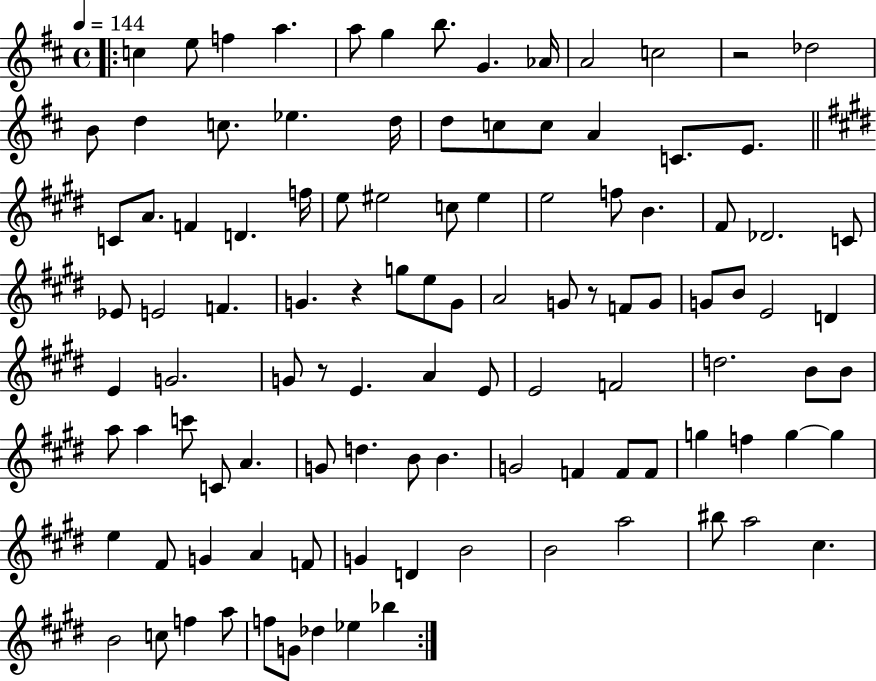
X:1
T:
M:C
L:1/8
Q:1/4=144
K:D
|: =c2 e =f2 a3 | a g2 b3/2 G3 _A/2 | A4 =c4 | z4 _d4 |
B d2 =c3/2 _e3 d/2 | d =c =c A2 =C3/2 E3/2 ||
K:E
=C A3/2 =F2 =D3 =f/2 | e ^e4 =c ^e2 | e4 =f B3 | F _D6 =C |
_E =E4 =F3 | =G3 z2 =g e =G | A4 =G z =F =G | =G B E4 =D2 |
E2 =G6 | =G z E3 A2 E | E4 =F4 | =d6 B B |
a a2 =c' =C A3 | =G =d3 B B3 | =G4 =F2 =F =F | =g2 =f2 =g2- =g2 |
e2 F =G2 A2 =F | =G2 =D2 B4 | B4 a4 | ^b a4 c3 |
B4 =c =f2 a | =f =G _d2 _e2 _b2 :|